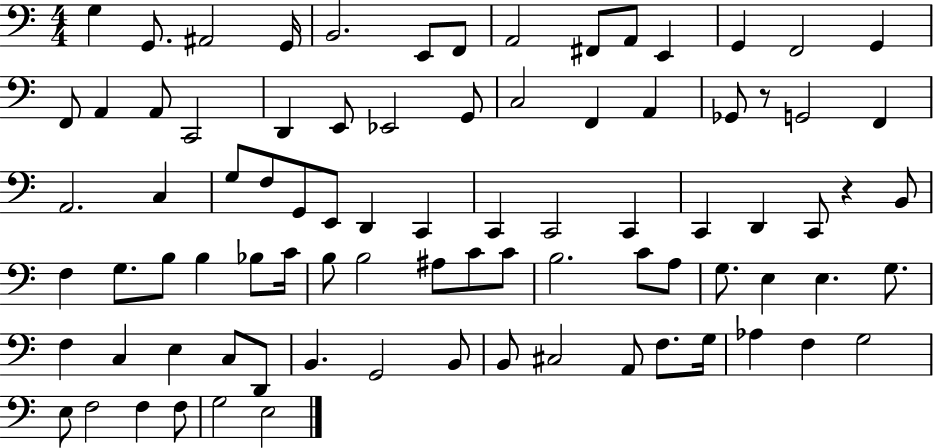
G3/q G2/e. A#2/h G2/s B2/h. E2/e F2/e A2/h F#2/e A2/e E2/q G2/q F2/h G2/q F2/e A2/q A2/e C2/h D2/q E2/e Eb2/h G2/e C3/h F2/q A2/q Gb2/e R/e G2/h F2/q A2/h. C3/q G3/e F3/e G2/e E2/e D2/q C2/q C2/q C2/h C2/q C2/q D2/q C2/e R/q B2/e F3/q G3/e. B3/e B3/q Bb3/e C4/s B3/e B3/h A#3/e C4/e C4/e B3/h. C4/e A3/e G3/e. E3/q E3/q. G3/e. F3/q C3/q E3/q C3/e D2/e B2/q. G2/h B2/e B2/e C#3/h A2/e F3/e. G3/s Ab3/q F3/q G3/h E3/e F3/h F3/q F3/e G3/h E3/h